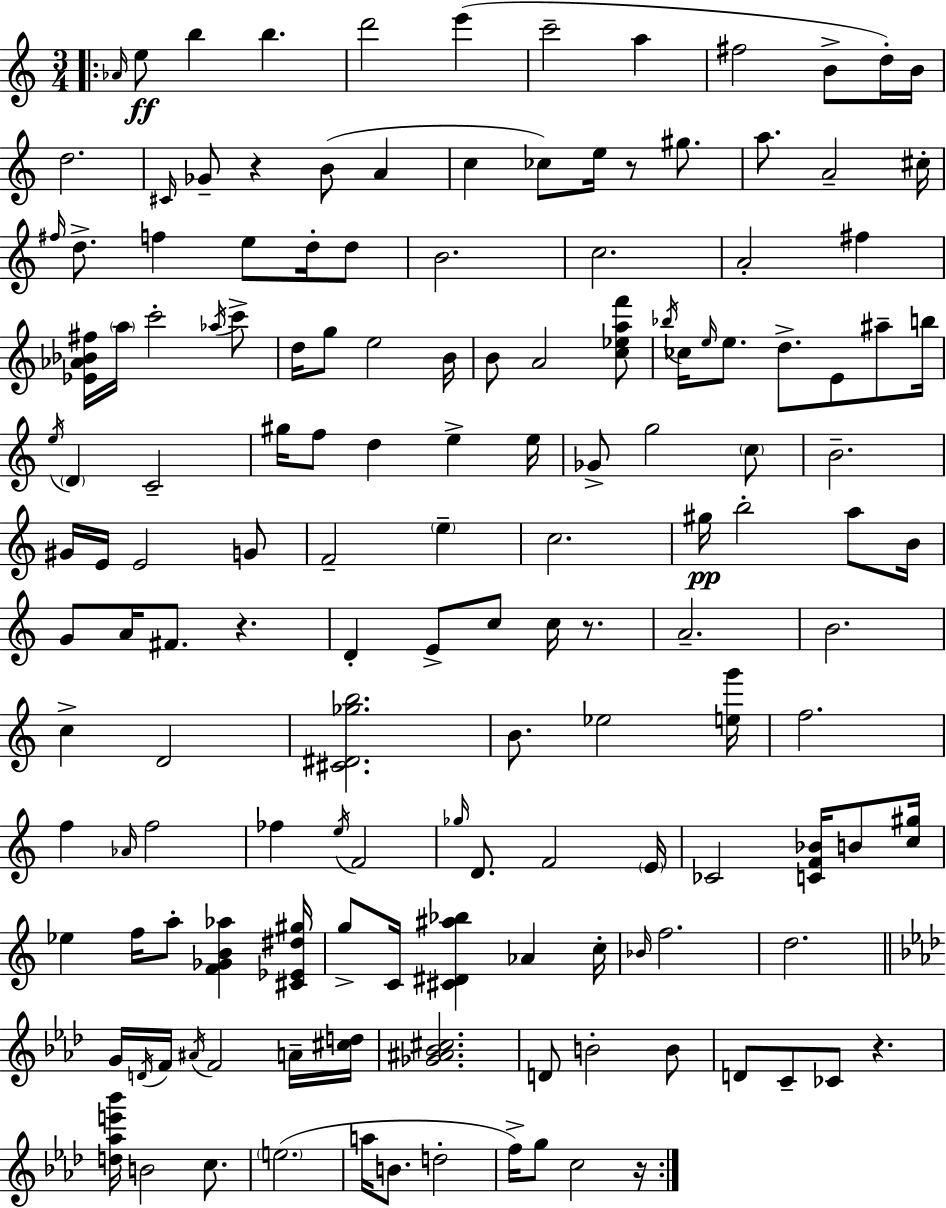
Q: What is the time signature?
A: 3/4